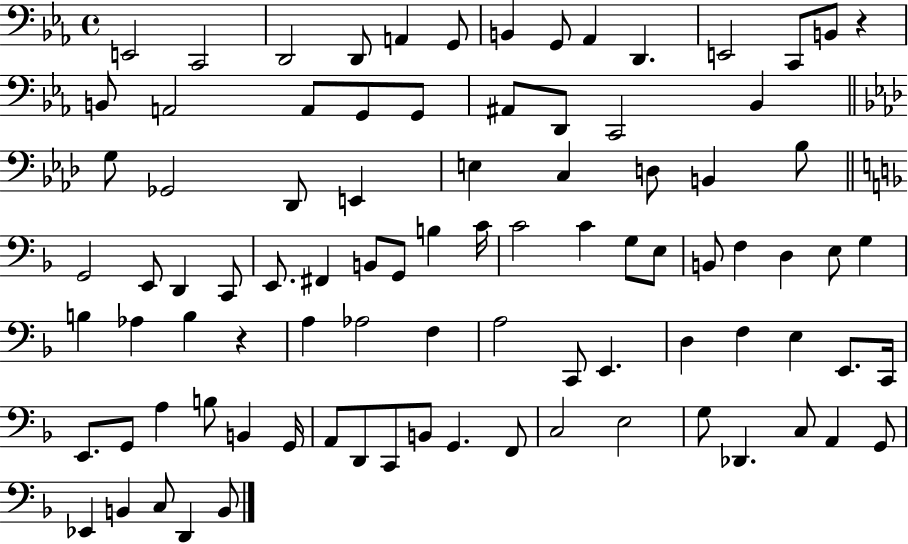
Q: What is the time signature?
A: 4/4